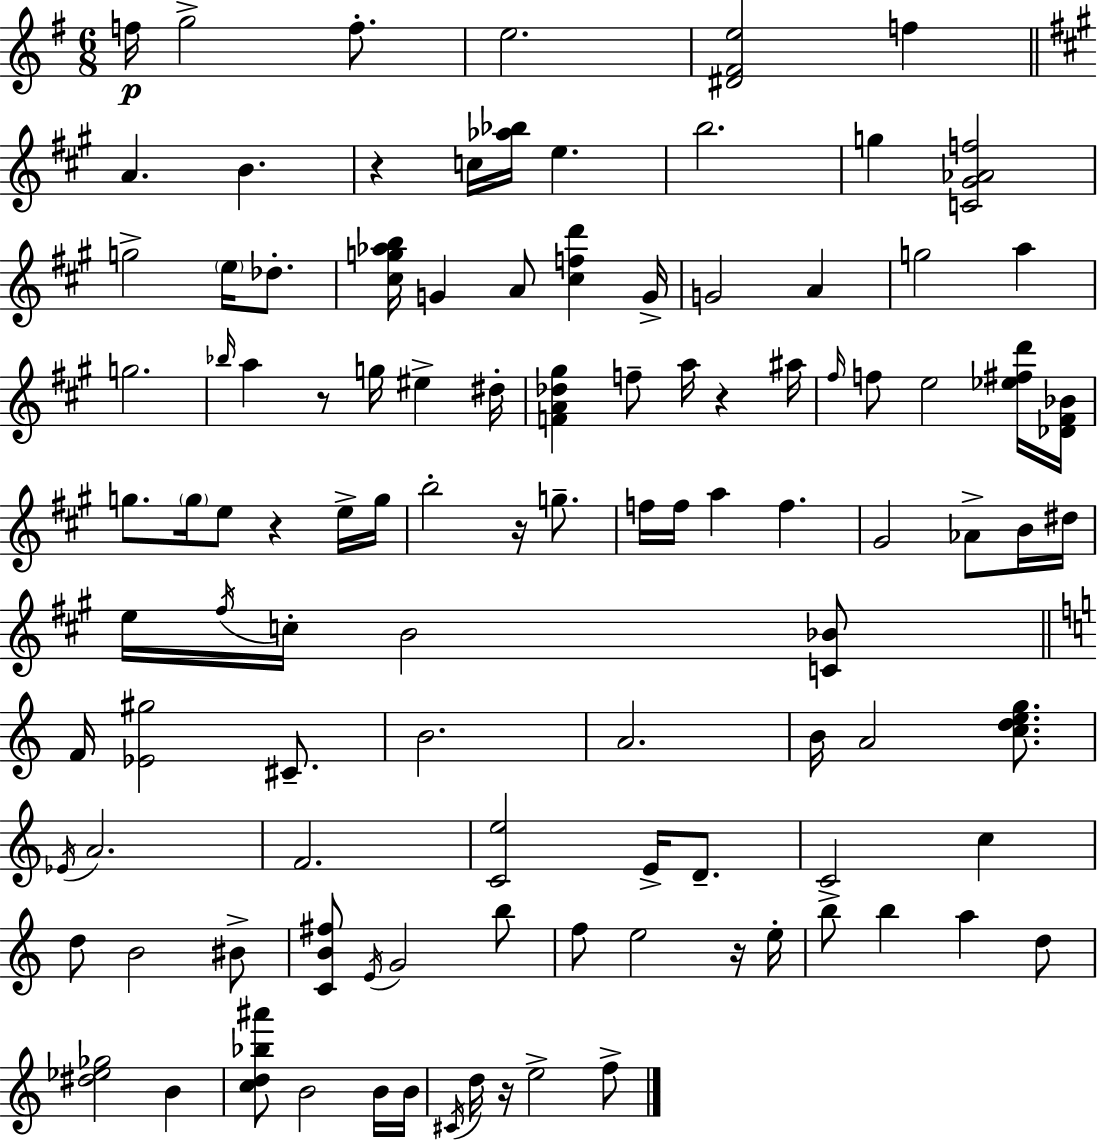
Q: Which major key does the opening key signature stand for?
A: G major